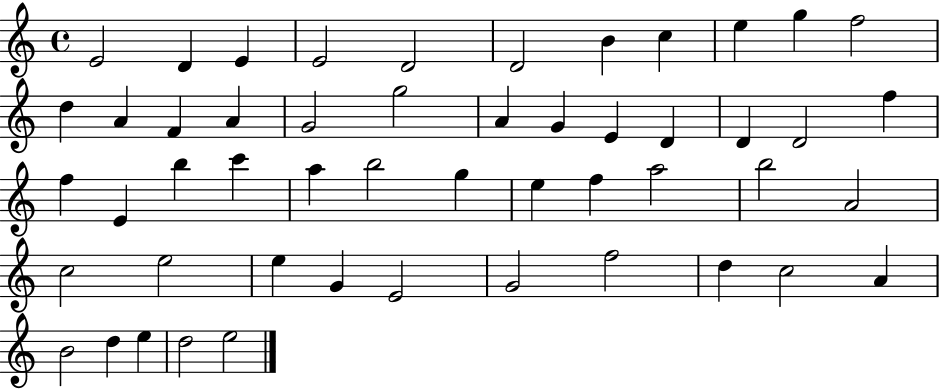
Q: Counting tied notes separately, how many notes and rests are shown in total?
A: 51